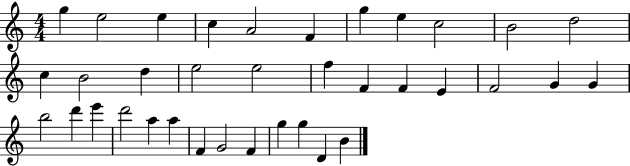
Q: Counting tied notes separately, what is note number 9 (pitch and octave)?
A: C5